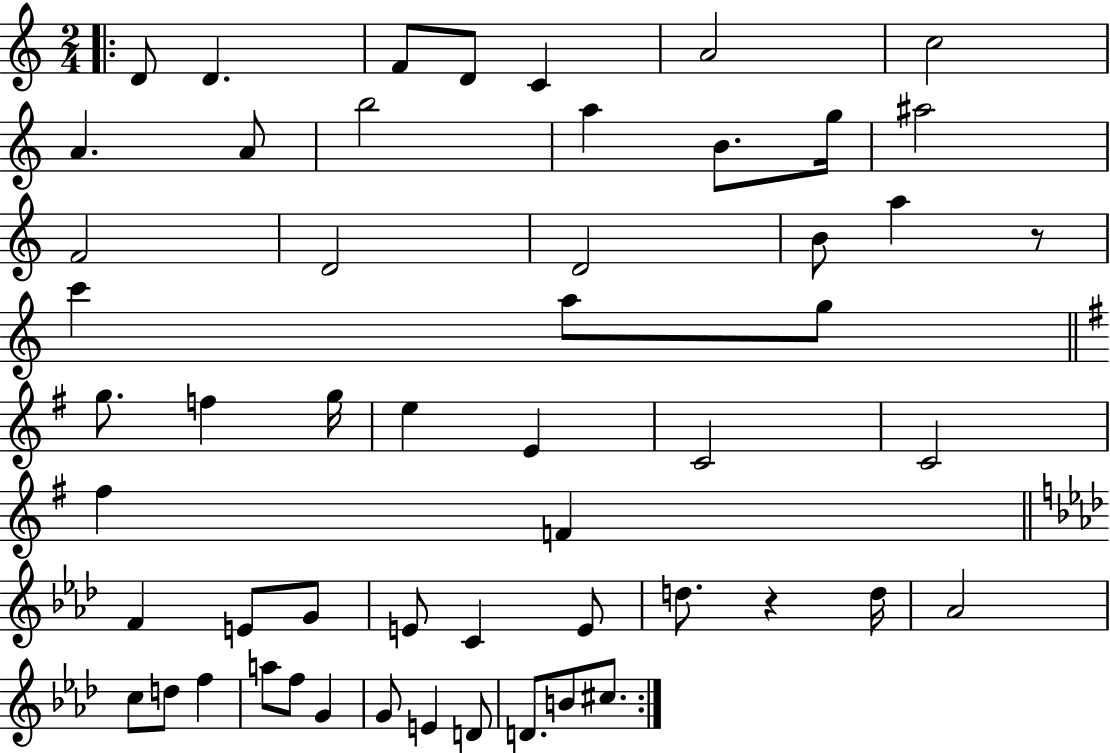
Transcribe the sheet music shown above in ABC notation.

X:1
T:
M:2/4
L:1/8
K:C
|: D D3 | F D C2 | A4 | c4 |
A3 A | b4 | a2 B3/2 g/2 | ^a4 |
F4 | D4 | D4 | B a2 z |
c'2 a g ||
K:G
g3/2 =f2 g/2 | e2 E2 | C4 | C4 |
f2 =F2 ||
K:Ab
F2 =E G | =E C2 =E | =d3/2 z2 =d/2 | A4 |
c =d f2 | =a f G2 | G =E2 =D | =D3/2 =B ^c3/2 :|